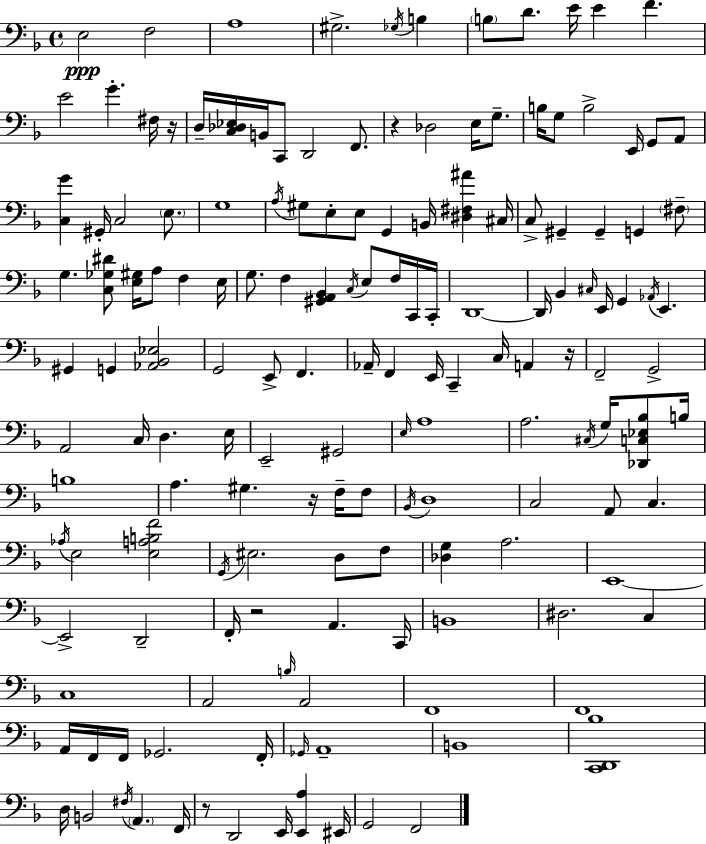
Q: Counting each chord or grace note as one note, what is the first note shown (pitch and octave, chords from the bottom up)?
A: E3